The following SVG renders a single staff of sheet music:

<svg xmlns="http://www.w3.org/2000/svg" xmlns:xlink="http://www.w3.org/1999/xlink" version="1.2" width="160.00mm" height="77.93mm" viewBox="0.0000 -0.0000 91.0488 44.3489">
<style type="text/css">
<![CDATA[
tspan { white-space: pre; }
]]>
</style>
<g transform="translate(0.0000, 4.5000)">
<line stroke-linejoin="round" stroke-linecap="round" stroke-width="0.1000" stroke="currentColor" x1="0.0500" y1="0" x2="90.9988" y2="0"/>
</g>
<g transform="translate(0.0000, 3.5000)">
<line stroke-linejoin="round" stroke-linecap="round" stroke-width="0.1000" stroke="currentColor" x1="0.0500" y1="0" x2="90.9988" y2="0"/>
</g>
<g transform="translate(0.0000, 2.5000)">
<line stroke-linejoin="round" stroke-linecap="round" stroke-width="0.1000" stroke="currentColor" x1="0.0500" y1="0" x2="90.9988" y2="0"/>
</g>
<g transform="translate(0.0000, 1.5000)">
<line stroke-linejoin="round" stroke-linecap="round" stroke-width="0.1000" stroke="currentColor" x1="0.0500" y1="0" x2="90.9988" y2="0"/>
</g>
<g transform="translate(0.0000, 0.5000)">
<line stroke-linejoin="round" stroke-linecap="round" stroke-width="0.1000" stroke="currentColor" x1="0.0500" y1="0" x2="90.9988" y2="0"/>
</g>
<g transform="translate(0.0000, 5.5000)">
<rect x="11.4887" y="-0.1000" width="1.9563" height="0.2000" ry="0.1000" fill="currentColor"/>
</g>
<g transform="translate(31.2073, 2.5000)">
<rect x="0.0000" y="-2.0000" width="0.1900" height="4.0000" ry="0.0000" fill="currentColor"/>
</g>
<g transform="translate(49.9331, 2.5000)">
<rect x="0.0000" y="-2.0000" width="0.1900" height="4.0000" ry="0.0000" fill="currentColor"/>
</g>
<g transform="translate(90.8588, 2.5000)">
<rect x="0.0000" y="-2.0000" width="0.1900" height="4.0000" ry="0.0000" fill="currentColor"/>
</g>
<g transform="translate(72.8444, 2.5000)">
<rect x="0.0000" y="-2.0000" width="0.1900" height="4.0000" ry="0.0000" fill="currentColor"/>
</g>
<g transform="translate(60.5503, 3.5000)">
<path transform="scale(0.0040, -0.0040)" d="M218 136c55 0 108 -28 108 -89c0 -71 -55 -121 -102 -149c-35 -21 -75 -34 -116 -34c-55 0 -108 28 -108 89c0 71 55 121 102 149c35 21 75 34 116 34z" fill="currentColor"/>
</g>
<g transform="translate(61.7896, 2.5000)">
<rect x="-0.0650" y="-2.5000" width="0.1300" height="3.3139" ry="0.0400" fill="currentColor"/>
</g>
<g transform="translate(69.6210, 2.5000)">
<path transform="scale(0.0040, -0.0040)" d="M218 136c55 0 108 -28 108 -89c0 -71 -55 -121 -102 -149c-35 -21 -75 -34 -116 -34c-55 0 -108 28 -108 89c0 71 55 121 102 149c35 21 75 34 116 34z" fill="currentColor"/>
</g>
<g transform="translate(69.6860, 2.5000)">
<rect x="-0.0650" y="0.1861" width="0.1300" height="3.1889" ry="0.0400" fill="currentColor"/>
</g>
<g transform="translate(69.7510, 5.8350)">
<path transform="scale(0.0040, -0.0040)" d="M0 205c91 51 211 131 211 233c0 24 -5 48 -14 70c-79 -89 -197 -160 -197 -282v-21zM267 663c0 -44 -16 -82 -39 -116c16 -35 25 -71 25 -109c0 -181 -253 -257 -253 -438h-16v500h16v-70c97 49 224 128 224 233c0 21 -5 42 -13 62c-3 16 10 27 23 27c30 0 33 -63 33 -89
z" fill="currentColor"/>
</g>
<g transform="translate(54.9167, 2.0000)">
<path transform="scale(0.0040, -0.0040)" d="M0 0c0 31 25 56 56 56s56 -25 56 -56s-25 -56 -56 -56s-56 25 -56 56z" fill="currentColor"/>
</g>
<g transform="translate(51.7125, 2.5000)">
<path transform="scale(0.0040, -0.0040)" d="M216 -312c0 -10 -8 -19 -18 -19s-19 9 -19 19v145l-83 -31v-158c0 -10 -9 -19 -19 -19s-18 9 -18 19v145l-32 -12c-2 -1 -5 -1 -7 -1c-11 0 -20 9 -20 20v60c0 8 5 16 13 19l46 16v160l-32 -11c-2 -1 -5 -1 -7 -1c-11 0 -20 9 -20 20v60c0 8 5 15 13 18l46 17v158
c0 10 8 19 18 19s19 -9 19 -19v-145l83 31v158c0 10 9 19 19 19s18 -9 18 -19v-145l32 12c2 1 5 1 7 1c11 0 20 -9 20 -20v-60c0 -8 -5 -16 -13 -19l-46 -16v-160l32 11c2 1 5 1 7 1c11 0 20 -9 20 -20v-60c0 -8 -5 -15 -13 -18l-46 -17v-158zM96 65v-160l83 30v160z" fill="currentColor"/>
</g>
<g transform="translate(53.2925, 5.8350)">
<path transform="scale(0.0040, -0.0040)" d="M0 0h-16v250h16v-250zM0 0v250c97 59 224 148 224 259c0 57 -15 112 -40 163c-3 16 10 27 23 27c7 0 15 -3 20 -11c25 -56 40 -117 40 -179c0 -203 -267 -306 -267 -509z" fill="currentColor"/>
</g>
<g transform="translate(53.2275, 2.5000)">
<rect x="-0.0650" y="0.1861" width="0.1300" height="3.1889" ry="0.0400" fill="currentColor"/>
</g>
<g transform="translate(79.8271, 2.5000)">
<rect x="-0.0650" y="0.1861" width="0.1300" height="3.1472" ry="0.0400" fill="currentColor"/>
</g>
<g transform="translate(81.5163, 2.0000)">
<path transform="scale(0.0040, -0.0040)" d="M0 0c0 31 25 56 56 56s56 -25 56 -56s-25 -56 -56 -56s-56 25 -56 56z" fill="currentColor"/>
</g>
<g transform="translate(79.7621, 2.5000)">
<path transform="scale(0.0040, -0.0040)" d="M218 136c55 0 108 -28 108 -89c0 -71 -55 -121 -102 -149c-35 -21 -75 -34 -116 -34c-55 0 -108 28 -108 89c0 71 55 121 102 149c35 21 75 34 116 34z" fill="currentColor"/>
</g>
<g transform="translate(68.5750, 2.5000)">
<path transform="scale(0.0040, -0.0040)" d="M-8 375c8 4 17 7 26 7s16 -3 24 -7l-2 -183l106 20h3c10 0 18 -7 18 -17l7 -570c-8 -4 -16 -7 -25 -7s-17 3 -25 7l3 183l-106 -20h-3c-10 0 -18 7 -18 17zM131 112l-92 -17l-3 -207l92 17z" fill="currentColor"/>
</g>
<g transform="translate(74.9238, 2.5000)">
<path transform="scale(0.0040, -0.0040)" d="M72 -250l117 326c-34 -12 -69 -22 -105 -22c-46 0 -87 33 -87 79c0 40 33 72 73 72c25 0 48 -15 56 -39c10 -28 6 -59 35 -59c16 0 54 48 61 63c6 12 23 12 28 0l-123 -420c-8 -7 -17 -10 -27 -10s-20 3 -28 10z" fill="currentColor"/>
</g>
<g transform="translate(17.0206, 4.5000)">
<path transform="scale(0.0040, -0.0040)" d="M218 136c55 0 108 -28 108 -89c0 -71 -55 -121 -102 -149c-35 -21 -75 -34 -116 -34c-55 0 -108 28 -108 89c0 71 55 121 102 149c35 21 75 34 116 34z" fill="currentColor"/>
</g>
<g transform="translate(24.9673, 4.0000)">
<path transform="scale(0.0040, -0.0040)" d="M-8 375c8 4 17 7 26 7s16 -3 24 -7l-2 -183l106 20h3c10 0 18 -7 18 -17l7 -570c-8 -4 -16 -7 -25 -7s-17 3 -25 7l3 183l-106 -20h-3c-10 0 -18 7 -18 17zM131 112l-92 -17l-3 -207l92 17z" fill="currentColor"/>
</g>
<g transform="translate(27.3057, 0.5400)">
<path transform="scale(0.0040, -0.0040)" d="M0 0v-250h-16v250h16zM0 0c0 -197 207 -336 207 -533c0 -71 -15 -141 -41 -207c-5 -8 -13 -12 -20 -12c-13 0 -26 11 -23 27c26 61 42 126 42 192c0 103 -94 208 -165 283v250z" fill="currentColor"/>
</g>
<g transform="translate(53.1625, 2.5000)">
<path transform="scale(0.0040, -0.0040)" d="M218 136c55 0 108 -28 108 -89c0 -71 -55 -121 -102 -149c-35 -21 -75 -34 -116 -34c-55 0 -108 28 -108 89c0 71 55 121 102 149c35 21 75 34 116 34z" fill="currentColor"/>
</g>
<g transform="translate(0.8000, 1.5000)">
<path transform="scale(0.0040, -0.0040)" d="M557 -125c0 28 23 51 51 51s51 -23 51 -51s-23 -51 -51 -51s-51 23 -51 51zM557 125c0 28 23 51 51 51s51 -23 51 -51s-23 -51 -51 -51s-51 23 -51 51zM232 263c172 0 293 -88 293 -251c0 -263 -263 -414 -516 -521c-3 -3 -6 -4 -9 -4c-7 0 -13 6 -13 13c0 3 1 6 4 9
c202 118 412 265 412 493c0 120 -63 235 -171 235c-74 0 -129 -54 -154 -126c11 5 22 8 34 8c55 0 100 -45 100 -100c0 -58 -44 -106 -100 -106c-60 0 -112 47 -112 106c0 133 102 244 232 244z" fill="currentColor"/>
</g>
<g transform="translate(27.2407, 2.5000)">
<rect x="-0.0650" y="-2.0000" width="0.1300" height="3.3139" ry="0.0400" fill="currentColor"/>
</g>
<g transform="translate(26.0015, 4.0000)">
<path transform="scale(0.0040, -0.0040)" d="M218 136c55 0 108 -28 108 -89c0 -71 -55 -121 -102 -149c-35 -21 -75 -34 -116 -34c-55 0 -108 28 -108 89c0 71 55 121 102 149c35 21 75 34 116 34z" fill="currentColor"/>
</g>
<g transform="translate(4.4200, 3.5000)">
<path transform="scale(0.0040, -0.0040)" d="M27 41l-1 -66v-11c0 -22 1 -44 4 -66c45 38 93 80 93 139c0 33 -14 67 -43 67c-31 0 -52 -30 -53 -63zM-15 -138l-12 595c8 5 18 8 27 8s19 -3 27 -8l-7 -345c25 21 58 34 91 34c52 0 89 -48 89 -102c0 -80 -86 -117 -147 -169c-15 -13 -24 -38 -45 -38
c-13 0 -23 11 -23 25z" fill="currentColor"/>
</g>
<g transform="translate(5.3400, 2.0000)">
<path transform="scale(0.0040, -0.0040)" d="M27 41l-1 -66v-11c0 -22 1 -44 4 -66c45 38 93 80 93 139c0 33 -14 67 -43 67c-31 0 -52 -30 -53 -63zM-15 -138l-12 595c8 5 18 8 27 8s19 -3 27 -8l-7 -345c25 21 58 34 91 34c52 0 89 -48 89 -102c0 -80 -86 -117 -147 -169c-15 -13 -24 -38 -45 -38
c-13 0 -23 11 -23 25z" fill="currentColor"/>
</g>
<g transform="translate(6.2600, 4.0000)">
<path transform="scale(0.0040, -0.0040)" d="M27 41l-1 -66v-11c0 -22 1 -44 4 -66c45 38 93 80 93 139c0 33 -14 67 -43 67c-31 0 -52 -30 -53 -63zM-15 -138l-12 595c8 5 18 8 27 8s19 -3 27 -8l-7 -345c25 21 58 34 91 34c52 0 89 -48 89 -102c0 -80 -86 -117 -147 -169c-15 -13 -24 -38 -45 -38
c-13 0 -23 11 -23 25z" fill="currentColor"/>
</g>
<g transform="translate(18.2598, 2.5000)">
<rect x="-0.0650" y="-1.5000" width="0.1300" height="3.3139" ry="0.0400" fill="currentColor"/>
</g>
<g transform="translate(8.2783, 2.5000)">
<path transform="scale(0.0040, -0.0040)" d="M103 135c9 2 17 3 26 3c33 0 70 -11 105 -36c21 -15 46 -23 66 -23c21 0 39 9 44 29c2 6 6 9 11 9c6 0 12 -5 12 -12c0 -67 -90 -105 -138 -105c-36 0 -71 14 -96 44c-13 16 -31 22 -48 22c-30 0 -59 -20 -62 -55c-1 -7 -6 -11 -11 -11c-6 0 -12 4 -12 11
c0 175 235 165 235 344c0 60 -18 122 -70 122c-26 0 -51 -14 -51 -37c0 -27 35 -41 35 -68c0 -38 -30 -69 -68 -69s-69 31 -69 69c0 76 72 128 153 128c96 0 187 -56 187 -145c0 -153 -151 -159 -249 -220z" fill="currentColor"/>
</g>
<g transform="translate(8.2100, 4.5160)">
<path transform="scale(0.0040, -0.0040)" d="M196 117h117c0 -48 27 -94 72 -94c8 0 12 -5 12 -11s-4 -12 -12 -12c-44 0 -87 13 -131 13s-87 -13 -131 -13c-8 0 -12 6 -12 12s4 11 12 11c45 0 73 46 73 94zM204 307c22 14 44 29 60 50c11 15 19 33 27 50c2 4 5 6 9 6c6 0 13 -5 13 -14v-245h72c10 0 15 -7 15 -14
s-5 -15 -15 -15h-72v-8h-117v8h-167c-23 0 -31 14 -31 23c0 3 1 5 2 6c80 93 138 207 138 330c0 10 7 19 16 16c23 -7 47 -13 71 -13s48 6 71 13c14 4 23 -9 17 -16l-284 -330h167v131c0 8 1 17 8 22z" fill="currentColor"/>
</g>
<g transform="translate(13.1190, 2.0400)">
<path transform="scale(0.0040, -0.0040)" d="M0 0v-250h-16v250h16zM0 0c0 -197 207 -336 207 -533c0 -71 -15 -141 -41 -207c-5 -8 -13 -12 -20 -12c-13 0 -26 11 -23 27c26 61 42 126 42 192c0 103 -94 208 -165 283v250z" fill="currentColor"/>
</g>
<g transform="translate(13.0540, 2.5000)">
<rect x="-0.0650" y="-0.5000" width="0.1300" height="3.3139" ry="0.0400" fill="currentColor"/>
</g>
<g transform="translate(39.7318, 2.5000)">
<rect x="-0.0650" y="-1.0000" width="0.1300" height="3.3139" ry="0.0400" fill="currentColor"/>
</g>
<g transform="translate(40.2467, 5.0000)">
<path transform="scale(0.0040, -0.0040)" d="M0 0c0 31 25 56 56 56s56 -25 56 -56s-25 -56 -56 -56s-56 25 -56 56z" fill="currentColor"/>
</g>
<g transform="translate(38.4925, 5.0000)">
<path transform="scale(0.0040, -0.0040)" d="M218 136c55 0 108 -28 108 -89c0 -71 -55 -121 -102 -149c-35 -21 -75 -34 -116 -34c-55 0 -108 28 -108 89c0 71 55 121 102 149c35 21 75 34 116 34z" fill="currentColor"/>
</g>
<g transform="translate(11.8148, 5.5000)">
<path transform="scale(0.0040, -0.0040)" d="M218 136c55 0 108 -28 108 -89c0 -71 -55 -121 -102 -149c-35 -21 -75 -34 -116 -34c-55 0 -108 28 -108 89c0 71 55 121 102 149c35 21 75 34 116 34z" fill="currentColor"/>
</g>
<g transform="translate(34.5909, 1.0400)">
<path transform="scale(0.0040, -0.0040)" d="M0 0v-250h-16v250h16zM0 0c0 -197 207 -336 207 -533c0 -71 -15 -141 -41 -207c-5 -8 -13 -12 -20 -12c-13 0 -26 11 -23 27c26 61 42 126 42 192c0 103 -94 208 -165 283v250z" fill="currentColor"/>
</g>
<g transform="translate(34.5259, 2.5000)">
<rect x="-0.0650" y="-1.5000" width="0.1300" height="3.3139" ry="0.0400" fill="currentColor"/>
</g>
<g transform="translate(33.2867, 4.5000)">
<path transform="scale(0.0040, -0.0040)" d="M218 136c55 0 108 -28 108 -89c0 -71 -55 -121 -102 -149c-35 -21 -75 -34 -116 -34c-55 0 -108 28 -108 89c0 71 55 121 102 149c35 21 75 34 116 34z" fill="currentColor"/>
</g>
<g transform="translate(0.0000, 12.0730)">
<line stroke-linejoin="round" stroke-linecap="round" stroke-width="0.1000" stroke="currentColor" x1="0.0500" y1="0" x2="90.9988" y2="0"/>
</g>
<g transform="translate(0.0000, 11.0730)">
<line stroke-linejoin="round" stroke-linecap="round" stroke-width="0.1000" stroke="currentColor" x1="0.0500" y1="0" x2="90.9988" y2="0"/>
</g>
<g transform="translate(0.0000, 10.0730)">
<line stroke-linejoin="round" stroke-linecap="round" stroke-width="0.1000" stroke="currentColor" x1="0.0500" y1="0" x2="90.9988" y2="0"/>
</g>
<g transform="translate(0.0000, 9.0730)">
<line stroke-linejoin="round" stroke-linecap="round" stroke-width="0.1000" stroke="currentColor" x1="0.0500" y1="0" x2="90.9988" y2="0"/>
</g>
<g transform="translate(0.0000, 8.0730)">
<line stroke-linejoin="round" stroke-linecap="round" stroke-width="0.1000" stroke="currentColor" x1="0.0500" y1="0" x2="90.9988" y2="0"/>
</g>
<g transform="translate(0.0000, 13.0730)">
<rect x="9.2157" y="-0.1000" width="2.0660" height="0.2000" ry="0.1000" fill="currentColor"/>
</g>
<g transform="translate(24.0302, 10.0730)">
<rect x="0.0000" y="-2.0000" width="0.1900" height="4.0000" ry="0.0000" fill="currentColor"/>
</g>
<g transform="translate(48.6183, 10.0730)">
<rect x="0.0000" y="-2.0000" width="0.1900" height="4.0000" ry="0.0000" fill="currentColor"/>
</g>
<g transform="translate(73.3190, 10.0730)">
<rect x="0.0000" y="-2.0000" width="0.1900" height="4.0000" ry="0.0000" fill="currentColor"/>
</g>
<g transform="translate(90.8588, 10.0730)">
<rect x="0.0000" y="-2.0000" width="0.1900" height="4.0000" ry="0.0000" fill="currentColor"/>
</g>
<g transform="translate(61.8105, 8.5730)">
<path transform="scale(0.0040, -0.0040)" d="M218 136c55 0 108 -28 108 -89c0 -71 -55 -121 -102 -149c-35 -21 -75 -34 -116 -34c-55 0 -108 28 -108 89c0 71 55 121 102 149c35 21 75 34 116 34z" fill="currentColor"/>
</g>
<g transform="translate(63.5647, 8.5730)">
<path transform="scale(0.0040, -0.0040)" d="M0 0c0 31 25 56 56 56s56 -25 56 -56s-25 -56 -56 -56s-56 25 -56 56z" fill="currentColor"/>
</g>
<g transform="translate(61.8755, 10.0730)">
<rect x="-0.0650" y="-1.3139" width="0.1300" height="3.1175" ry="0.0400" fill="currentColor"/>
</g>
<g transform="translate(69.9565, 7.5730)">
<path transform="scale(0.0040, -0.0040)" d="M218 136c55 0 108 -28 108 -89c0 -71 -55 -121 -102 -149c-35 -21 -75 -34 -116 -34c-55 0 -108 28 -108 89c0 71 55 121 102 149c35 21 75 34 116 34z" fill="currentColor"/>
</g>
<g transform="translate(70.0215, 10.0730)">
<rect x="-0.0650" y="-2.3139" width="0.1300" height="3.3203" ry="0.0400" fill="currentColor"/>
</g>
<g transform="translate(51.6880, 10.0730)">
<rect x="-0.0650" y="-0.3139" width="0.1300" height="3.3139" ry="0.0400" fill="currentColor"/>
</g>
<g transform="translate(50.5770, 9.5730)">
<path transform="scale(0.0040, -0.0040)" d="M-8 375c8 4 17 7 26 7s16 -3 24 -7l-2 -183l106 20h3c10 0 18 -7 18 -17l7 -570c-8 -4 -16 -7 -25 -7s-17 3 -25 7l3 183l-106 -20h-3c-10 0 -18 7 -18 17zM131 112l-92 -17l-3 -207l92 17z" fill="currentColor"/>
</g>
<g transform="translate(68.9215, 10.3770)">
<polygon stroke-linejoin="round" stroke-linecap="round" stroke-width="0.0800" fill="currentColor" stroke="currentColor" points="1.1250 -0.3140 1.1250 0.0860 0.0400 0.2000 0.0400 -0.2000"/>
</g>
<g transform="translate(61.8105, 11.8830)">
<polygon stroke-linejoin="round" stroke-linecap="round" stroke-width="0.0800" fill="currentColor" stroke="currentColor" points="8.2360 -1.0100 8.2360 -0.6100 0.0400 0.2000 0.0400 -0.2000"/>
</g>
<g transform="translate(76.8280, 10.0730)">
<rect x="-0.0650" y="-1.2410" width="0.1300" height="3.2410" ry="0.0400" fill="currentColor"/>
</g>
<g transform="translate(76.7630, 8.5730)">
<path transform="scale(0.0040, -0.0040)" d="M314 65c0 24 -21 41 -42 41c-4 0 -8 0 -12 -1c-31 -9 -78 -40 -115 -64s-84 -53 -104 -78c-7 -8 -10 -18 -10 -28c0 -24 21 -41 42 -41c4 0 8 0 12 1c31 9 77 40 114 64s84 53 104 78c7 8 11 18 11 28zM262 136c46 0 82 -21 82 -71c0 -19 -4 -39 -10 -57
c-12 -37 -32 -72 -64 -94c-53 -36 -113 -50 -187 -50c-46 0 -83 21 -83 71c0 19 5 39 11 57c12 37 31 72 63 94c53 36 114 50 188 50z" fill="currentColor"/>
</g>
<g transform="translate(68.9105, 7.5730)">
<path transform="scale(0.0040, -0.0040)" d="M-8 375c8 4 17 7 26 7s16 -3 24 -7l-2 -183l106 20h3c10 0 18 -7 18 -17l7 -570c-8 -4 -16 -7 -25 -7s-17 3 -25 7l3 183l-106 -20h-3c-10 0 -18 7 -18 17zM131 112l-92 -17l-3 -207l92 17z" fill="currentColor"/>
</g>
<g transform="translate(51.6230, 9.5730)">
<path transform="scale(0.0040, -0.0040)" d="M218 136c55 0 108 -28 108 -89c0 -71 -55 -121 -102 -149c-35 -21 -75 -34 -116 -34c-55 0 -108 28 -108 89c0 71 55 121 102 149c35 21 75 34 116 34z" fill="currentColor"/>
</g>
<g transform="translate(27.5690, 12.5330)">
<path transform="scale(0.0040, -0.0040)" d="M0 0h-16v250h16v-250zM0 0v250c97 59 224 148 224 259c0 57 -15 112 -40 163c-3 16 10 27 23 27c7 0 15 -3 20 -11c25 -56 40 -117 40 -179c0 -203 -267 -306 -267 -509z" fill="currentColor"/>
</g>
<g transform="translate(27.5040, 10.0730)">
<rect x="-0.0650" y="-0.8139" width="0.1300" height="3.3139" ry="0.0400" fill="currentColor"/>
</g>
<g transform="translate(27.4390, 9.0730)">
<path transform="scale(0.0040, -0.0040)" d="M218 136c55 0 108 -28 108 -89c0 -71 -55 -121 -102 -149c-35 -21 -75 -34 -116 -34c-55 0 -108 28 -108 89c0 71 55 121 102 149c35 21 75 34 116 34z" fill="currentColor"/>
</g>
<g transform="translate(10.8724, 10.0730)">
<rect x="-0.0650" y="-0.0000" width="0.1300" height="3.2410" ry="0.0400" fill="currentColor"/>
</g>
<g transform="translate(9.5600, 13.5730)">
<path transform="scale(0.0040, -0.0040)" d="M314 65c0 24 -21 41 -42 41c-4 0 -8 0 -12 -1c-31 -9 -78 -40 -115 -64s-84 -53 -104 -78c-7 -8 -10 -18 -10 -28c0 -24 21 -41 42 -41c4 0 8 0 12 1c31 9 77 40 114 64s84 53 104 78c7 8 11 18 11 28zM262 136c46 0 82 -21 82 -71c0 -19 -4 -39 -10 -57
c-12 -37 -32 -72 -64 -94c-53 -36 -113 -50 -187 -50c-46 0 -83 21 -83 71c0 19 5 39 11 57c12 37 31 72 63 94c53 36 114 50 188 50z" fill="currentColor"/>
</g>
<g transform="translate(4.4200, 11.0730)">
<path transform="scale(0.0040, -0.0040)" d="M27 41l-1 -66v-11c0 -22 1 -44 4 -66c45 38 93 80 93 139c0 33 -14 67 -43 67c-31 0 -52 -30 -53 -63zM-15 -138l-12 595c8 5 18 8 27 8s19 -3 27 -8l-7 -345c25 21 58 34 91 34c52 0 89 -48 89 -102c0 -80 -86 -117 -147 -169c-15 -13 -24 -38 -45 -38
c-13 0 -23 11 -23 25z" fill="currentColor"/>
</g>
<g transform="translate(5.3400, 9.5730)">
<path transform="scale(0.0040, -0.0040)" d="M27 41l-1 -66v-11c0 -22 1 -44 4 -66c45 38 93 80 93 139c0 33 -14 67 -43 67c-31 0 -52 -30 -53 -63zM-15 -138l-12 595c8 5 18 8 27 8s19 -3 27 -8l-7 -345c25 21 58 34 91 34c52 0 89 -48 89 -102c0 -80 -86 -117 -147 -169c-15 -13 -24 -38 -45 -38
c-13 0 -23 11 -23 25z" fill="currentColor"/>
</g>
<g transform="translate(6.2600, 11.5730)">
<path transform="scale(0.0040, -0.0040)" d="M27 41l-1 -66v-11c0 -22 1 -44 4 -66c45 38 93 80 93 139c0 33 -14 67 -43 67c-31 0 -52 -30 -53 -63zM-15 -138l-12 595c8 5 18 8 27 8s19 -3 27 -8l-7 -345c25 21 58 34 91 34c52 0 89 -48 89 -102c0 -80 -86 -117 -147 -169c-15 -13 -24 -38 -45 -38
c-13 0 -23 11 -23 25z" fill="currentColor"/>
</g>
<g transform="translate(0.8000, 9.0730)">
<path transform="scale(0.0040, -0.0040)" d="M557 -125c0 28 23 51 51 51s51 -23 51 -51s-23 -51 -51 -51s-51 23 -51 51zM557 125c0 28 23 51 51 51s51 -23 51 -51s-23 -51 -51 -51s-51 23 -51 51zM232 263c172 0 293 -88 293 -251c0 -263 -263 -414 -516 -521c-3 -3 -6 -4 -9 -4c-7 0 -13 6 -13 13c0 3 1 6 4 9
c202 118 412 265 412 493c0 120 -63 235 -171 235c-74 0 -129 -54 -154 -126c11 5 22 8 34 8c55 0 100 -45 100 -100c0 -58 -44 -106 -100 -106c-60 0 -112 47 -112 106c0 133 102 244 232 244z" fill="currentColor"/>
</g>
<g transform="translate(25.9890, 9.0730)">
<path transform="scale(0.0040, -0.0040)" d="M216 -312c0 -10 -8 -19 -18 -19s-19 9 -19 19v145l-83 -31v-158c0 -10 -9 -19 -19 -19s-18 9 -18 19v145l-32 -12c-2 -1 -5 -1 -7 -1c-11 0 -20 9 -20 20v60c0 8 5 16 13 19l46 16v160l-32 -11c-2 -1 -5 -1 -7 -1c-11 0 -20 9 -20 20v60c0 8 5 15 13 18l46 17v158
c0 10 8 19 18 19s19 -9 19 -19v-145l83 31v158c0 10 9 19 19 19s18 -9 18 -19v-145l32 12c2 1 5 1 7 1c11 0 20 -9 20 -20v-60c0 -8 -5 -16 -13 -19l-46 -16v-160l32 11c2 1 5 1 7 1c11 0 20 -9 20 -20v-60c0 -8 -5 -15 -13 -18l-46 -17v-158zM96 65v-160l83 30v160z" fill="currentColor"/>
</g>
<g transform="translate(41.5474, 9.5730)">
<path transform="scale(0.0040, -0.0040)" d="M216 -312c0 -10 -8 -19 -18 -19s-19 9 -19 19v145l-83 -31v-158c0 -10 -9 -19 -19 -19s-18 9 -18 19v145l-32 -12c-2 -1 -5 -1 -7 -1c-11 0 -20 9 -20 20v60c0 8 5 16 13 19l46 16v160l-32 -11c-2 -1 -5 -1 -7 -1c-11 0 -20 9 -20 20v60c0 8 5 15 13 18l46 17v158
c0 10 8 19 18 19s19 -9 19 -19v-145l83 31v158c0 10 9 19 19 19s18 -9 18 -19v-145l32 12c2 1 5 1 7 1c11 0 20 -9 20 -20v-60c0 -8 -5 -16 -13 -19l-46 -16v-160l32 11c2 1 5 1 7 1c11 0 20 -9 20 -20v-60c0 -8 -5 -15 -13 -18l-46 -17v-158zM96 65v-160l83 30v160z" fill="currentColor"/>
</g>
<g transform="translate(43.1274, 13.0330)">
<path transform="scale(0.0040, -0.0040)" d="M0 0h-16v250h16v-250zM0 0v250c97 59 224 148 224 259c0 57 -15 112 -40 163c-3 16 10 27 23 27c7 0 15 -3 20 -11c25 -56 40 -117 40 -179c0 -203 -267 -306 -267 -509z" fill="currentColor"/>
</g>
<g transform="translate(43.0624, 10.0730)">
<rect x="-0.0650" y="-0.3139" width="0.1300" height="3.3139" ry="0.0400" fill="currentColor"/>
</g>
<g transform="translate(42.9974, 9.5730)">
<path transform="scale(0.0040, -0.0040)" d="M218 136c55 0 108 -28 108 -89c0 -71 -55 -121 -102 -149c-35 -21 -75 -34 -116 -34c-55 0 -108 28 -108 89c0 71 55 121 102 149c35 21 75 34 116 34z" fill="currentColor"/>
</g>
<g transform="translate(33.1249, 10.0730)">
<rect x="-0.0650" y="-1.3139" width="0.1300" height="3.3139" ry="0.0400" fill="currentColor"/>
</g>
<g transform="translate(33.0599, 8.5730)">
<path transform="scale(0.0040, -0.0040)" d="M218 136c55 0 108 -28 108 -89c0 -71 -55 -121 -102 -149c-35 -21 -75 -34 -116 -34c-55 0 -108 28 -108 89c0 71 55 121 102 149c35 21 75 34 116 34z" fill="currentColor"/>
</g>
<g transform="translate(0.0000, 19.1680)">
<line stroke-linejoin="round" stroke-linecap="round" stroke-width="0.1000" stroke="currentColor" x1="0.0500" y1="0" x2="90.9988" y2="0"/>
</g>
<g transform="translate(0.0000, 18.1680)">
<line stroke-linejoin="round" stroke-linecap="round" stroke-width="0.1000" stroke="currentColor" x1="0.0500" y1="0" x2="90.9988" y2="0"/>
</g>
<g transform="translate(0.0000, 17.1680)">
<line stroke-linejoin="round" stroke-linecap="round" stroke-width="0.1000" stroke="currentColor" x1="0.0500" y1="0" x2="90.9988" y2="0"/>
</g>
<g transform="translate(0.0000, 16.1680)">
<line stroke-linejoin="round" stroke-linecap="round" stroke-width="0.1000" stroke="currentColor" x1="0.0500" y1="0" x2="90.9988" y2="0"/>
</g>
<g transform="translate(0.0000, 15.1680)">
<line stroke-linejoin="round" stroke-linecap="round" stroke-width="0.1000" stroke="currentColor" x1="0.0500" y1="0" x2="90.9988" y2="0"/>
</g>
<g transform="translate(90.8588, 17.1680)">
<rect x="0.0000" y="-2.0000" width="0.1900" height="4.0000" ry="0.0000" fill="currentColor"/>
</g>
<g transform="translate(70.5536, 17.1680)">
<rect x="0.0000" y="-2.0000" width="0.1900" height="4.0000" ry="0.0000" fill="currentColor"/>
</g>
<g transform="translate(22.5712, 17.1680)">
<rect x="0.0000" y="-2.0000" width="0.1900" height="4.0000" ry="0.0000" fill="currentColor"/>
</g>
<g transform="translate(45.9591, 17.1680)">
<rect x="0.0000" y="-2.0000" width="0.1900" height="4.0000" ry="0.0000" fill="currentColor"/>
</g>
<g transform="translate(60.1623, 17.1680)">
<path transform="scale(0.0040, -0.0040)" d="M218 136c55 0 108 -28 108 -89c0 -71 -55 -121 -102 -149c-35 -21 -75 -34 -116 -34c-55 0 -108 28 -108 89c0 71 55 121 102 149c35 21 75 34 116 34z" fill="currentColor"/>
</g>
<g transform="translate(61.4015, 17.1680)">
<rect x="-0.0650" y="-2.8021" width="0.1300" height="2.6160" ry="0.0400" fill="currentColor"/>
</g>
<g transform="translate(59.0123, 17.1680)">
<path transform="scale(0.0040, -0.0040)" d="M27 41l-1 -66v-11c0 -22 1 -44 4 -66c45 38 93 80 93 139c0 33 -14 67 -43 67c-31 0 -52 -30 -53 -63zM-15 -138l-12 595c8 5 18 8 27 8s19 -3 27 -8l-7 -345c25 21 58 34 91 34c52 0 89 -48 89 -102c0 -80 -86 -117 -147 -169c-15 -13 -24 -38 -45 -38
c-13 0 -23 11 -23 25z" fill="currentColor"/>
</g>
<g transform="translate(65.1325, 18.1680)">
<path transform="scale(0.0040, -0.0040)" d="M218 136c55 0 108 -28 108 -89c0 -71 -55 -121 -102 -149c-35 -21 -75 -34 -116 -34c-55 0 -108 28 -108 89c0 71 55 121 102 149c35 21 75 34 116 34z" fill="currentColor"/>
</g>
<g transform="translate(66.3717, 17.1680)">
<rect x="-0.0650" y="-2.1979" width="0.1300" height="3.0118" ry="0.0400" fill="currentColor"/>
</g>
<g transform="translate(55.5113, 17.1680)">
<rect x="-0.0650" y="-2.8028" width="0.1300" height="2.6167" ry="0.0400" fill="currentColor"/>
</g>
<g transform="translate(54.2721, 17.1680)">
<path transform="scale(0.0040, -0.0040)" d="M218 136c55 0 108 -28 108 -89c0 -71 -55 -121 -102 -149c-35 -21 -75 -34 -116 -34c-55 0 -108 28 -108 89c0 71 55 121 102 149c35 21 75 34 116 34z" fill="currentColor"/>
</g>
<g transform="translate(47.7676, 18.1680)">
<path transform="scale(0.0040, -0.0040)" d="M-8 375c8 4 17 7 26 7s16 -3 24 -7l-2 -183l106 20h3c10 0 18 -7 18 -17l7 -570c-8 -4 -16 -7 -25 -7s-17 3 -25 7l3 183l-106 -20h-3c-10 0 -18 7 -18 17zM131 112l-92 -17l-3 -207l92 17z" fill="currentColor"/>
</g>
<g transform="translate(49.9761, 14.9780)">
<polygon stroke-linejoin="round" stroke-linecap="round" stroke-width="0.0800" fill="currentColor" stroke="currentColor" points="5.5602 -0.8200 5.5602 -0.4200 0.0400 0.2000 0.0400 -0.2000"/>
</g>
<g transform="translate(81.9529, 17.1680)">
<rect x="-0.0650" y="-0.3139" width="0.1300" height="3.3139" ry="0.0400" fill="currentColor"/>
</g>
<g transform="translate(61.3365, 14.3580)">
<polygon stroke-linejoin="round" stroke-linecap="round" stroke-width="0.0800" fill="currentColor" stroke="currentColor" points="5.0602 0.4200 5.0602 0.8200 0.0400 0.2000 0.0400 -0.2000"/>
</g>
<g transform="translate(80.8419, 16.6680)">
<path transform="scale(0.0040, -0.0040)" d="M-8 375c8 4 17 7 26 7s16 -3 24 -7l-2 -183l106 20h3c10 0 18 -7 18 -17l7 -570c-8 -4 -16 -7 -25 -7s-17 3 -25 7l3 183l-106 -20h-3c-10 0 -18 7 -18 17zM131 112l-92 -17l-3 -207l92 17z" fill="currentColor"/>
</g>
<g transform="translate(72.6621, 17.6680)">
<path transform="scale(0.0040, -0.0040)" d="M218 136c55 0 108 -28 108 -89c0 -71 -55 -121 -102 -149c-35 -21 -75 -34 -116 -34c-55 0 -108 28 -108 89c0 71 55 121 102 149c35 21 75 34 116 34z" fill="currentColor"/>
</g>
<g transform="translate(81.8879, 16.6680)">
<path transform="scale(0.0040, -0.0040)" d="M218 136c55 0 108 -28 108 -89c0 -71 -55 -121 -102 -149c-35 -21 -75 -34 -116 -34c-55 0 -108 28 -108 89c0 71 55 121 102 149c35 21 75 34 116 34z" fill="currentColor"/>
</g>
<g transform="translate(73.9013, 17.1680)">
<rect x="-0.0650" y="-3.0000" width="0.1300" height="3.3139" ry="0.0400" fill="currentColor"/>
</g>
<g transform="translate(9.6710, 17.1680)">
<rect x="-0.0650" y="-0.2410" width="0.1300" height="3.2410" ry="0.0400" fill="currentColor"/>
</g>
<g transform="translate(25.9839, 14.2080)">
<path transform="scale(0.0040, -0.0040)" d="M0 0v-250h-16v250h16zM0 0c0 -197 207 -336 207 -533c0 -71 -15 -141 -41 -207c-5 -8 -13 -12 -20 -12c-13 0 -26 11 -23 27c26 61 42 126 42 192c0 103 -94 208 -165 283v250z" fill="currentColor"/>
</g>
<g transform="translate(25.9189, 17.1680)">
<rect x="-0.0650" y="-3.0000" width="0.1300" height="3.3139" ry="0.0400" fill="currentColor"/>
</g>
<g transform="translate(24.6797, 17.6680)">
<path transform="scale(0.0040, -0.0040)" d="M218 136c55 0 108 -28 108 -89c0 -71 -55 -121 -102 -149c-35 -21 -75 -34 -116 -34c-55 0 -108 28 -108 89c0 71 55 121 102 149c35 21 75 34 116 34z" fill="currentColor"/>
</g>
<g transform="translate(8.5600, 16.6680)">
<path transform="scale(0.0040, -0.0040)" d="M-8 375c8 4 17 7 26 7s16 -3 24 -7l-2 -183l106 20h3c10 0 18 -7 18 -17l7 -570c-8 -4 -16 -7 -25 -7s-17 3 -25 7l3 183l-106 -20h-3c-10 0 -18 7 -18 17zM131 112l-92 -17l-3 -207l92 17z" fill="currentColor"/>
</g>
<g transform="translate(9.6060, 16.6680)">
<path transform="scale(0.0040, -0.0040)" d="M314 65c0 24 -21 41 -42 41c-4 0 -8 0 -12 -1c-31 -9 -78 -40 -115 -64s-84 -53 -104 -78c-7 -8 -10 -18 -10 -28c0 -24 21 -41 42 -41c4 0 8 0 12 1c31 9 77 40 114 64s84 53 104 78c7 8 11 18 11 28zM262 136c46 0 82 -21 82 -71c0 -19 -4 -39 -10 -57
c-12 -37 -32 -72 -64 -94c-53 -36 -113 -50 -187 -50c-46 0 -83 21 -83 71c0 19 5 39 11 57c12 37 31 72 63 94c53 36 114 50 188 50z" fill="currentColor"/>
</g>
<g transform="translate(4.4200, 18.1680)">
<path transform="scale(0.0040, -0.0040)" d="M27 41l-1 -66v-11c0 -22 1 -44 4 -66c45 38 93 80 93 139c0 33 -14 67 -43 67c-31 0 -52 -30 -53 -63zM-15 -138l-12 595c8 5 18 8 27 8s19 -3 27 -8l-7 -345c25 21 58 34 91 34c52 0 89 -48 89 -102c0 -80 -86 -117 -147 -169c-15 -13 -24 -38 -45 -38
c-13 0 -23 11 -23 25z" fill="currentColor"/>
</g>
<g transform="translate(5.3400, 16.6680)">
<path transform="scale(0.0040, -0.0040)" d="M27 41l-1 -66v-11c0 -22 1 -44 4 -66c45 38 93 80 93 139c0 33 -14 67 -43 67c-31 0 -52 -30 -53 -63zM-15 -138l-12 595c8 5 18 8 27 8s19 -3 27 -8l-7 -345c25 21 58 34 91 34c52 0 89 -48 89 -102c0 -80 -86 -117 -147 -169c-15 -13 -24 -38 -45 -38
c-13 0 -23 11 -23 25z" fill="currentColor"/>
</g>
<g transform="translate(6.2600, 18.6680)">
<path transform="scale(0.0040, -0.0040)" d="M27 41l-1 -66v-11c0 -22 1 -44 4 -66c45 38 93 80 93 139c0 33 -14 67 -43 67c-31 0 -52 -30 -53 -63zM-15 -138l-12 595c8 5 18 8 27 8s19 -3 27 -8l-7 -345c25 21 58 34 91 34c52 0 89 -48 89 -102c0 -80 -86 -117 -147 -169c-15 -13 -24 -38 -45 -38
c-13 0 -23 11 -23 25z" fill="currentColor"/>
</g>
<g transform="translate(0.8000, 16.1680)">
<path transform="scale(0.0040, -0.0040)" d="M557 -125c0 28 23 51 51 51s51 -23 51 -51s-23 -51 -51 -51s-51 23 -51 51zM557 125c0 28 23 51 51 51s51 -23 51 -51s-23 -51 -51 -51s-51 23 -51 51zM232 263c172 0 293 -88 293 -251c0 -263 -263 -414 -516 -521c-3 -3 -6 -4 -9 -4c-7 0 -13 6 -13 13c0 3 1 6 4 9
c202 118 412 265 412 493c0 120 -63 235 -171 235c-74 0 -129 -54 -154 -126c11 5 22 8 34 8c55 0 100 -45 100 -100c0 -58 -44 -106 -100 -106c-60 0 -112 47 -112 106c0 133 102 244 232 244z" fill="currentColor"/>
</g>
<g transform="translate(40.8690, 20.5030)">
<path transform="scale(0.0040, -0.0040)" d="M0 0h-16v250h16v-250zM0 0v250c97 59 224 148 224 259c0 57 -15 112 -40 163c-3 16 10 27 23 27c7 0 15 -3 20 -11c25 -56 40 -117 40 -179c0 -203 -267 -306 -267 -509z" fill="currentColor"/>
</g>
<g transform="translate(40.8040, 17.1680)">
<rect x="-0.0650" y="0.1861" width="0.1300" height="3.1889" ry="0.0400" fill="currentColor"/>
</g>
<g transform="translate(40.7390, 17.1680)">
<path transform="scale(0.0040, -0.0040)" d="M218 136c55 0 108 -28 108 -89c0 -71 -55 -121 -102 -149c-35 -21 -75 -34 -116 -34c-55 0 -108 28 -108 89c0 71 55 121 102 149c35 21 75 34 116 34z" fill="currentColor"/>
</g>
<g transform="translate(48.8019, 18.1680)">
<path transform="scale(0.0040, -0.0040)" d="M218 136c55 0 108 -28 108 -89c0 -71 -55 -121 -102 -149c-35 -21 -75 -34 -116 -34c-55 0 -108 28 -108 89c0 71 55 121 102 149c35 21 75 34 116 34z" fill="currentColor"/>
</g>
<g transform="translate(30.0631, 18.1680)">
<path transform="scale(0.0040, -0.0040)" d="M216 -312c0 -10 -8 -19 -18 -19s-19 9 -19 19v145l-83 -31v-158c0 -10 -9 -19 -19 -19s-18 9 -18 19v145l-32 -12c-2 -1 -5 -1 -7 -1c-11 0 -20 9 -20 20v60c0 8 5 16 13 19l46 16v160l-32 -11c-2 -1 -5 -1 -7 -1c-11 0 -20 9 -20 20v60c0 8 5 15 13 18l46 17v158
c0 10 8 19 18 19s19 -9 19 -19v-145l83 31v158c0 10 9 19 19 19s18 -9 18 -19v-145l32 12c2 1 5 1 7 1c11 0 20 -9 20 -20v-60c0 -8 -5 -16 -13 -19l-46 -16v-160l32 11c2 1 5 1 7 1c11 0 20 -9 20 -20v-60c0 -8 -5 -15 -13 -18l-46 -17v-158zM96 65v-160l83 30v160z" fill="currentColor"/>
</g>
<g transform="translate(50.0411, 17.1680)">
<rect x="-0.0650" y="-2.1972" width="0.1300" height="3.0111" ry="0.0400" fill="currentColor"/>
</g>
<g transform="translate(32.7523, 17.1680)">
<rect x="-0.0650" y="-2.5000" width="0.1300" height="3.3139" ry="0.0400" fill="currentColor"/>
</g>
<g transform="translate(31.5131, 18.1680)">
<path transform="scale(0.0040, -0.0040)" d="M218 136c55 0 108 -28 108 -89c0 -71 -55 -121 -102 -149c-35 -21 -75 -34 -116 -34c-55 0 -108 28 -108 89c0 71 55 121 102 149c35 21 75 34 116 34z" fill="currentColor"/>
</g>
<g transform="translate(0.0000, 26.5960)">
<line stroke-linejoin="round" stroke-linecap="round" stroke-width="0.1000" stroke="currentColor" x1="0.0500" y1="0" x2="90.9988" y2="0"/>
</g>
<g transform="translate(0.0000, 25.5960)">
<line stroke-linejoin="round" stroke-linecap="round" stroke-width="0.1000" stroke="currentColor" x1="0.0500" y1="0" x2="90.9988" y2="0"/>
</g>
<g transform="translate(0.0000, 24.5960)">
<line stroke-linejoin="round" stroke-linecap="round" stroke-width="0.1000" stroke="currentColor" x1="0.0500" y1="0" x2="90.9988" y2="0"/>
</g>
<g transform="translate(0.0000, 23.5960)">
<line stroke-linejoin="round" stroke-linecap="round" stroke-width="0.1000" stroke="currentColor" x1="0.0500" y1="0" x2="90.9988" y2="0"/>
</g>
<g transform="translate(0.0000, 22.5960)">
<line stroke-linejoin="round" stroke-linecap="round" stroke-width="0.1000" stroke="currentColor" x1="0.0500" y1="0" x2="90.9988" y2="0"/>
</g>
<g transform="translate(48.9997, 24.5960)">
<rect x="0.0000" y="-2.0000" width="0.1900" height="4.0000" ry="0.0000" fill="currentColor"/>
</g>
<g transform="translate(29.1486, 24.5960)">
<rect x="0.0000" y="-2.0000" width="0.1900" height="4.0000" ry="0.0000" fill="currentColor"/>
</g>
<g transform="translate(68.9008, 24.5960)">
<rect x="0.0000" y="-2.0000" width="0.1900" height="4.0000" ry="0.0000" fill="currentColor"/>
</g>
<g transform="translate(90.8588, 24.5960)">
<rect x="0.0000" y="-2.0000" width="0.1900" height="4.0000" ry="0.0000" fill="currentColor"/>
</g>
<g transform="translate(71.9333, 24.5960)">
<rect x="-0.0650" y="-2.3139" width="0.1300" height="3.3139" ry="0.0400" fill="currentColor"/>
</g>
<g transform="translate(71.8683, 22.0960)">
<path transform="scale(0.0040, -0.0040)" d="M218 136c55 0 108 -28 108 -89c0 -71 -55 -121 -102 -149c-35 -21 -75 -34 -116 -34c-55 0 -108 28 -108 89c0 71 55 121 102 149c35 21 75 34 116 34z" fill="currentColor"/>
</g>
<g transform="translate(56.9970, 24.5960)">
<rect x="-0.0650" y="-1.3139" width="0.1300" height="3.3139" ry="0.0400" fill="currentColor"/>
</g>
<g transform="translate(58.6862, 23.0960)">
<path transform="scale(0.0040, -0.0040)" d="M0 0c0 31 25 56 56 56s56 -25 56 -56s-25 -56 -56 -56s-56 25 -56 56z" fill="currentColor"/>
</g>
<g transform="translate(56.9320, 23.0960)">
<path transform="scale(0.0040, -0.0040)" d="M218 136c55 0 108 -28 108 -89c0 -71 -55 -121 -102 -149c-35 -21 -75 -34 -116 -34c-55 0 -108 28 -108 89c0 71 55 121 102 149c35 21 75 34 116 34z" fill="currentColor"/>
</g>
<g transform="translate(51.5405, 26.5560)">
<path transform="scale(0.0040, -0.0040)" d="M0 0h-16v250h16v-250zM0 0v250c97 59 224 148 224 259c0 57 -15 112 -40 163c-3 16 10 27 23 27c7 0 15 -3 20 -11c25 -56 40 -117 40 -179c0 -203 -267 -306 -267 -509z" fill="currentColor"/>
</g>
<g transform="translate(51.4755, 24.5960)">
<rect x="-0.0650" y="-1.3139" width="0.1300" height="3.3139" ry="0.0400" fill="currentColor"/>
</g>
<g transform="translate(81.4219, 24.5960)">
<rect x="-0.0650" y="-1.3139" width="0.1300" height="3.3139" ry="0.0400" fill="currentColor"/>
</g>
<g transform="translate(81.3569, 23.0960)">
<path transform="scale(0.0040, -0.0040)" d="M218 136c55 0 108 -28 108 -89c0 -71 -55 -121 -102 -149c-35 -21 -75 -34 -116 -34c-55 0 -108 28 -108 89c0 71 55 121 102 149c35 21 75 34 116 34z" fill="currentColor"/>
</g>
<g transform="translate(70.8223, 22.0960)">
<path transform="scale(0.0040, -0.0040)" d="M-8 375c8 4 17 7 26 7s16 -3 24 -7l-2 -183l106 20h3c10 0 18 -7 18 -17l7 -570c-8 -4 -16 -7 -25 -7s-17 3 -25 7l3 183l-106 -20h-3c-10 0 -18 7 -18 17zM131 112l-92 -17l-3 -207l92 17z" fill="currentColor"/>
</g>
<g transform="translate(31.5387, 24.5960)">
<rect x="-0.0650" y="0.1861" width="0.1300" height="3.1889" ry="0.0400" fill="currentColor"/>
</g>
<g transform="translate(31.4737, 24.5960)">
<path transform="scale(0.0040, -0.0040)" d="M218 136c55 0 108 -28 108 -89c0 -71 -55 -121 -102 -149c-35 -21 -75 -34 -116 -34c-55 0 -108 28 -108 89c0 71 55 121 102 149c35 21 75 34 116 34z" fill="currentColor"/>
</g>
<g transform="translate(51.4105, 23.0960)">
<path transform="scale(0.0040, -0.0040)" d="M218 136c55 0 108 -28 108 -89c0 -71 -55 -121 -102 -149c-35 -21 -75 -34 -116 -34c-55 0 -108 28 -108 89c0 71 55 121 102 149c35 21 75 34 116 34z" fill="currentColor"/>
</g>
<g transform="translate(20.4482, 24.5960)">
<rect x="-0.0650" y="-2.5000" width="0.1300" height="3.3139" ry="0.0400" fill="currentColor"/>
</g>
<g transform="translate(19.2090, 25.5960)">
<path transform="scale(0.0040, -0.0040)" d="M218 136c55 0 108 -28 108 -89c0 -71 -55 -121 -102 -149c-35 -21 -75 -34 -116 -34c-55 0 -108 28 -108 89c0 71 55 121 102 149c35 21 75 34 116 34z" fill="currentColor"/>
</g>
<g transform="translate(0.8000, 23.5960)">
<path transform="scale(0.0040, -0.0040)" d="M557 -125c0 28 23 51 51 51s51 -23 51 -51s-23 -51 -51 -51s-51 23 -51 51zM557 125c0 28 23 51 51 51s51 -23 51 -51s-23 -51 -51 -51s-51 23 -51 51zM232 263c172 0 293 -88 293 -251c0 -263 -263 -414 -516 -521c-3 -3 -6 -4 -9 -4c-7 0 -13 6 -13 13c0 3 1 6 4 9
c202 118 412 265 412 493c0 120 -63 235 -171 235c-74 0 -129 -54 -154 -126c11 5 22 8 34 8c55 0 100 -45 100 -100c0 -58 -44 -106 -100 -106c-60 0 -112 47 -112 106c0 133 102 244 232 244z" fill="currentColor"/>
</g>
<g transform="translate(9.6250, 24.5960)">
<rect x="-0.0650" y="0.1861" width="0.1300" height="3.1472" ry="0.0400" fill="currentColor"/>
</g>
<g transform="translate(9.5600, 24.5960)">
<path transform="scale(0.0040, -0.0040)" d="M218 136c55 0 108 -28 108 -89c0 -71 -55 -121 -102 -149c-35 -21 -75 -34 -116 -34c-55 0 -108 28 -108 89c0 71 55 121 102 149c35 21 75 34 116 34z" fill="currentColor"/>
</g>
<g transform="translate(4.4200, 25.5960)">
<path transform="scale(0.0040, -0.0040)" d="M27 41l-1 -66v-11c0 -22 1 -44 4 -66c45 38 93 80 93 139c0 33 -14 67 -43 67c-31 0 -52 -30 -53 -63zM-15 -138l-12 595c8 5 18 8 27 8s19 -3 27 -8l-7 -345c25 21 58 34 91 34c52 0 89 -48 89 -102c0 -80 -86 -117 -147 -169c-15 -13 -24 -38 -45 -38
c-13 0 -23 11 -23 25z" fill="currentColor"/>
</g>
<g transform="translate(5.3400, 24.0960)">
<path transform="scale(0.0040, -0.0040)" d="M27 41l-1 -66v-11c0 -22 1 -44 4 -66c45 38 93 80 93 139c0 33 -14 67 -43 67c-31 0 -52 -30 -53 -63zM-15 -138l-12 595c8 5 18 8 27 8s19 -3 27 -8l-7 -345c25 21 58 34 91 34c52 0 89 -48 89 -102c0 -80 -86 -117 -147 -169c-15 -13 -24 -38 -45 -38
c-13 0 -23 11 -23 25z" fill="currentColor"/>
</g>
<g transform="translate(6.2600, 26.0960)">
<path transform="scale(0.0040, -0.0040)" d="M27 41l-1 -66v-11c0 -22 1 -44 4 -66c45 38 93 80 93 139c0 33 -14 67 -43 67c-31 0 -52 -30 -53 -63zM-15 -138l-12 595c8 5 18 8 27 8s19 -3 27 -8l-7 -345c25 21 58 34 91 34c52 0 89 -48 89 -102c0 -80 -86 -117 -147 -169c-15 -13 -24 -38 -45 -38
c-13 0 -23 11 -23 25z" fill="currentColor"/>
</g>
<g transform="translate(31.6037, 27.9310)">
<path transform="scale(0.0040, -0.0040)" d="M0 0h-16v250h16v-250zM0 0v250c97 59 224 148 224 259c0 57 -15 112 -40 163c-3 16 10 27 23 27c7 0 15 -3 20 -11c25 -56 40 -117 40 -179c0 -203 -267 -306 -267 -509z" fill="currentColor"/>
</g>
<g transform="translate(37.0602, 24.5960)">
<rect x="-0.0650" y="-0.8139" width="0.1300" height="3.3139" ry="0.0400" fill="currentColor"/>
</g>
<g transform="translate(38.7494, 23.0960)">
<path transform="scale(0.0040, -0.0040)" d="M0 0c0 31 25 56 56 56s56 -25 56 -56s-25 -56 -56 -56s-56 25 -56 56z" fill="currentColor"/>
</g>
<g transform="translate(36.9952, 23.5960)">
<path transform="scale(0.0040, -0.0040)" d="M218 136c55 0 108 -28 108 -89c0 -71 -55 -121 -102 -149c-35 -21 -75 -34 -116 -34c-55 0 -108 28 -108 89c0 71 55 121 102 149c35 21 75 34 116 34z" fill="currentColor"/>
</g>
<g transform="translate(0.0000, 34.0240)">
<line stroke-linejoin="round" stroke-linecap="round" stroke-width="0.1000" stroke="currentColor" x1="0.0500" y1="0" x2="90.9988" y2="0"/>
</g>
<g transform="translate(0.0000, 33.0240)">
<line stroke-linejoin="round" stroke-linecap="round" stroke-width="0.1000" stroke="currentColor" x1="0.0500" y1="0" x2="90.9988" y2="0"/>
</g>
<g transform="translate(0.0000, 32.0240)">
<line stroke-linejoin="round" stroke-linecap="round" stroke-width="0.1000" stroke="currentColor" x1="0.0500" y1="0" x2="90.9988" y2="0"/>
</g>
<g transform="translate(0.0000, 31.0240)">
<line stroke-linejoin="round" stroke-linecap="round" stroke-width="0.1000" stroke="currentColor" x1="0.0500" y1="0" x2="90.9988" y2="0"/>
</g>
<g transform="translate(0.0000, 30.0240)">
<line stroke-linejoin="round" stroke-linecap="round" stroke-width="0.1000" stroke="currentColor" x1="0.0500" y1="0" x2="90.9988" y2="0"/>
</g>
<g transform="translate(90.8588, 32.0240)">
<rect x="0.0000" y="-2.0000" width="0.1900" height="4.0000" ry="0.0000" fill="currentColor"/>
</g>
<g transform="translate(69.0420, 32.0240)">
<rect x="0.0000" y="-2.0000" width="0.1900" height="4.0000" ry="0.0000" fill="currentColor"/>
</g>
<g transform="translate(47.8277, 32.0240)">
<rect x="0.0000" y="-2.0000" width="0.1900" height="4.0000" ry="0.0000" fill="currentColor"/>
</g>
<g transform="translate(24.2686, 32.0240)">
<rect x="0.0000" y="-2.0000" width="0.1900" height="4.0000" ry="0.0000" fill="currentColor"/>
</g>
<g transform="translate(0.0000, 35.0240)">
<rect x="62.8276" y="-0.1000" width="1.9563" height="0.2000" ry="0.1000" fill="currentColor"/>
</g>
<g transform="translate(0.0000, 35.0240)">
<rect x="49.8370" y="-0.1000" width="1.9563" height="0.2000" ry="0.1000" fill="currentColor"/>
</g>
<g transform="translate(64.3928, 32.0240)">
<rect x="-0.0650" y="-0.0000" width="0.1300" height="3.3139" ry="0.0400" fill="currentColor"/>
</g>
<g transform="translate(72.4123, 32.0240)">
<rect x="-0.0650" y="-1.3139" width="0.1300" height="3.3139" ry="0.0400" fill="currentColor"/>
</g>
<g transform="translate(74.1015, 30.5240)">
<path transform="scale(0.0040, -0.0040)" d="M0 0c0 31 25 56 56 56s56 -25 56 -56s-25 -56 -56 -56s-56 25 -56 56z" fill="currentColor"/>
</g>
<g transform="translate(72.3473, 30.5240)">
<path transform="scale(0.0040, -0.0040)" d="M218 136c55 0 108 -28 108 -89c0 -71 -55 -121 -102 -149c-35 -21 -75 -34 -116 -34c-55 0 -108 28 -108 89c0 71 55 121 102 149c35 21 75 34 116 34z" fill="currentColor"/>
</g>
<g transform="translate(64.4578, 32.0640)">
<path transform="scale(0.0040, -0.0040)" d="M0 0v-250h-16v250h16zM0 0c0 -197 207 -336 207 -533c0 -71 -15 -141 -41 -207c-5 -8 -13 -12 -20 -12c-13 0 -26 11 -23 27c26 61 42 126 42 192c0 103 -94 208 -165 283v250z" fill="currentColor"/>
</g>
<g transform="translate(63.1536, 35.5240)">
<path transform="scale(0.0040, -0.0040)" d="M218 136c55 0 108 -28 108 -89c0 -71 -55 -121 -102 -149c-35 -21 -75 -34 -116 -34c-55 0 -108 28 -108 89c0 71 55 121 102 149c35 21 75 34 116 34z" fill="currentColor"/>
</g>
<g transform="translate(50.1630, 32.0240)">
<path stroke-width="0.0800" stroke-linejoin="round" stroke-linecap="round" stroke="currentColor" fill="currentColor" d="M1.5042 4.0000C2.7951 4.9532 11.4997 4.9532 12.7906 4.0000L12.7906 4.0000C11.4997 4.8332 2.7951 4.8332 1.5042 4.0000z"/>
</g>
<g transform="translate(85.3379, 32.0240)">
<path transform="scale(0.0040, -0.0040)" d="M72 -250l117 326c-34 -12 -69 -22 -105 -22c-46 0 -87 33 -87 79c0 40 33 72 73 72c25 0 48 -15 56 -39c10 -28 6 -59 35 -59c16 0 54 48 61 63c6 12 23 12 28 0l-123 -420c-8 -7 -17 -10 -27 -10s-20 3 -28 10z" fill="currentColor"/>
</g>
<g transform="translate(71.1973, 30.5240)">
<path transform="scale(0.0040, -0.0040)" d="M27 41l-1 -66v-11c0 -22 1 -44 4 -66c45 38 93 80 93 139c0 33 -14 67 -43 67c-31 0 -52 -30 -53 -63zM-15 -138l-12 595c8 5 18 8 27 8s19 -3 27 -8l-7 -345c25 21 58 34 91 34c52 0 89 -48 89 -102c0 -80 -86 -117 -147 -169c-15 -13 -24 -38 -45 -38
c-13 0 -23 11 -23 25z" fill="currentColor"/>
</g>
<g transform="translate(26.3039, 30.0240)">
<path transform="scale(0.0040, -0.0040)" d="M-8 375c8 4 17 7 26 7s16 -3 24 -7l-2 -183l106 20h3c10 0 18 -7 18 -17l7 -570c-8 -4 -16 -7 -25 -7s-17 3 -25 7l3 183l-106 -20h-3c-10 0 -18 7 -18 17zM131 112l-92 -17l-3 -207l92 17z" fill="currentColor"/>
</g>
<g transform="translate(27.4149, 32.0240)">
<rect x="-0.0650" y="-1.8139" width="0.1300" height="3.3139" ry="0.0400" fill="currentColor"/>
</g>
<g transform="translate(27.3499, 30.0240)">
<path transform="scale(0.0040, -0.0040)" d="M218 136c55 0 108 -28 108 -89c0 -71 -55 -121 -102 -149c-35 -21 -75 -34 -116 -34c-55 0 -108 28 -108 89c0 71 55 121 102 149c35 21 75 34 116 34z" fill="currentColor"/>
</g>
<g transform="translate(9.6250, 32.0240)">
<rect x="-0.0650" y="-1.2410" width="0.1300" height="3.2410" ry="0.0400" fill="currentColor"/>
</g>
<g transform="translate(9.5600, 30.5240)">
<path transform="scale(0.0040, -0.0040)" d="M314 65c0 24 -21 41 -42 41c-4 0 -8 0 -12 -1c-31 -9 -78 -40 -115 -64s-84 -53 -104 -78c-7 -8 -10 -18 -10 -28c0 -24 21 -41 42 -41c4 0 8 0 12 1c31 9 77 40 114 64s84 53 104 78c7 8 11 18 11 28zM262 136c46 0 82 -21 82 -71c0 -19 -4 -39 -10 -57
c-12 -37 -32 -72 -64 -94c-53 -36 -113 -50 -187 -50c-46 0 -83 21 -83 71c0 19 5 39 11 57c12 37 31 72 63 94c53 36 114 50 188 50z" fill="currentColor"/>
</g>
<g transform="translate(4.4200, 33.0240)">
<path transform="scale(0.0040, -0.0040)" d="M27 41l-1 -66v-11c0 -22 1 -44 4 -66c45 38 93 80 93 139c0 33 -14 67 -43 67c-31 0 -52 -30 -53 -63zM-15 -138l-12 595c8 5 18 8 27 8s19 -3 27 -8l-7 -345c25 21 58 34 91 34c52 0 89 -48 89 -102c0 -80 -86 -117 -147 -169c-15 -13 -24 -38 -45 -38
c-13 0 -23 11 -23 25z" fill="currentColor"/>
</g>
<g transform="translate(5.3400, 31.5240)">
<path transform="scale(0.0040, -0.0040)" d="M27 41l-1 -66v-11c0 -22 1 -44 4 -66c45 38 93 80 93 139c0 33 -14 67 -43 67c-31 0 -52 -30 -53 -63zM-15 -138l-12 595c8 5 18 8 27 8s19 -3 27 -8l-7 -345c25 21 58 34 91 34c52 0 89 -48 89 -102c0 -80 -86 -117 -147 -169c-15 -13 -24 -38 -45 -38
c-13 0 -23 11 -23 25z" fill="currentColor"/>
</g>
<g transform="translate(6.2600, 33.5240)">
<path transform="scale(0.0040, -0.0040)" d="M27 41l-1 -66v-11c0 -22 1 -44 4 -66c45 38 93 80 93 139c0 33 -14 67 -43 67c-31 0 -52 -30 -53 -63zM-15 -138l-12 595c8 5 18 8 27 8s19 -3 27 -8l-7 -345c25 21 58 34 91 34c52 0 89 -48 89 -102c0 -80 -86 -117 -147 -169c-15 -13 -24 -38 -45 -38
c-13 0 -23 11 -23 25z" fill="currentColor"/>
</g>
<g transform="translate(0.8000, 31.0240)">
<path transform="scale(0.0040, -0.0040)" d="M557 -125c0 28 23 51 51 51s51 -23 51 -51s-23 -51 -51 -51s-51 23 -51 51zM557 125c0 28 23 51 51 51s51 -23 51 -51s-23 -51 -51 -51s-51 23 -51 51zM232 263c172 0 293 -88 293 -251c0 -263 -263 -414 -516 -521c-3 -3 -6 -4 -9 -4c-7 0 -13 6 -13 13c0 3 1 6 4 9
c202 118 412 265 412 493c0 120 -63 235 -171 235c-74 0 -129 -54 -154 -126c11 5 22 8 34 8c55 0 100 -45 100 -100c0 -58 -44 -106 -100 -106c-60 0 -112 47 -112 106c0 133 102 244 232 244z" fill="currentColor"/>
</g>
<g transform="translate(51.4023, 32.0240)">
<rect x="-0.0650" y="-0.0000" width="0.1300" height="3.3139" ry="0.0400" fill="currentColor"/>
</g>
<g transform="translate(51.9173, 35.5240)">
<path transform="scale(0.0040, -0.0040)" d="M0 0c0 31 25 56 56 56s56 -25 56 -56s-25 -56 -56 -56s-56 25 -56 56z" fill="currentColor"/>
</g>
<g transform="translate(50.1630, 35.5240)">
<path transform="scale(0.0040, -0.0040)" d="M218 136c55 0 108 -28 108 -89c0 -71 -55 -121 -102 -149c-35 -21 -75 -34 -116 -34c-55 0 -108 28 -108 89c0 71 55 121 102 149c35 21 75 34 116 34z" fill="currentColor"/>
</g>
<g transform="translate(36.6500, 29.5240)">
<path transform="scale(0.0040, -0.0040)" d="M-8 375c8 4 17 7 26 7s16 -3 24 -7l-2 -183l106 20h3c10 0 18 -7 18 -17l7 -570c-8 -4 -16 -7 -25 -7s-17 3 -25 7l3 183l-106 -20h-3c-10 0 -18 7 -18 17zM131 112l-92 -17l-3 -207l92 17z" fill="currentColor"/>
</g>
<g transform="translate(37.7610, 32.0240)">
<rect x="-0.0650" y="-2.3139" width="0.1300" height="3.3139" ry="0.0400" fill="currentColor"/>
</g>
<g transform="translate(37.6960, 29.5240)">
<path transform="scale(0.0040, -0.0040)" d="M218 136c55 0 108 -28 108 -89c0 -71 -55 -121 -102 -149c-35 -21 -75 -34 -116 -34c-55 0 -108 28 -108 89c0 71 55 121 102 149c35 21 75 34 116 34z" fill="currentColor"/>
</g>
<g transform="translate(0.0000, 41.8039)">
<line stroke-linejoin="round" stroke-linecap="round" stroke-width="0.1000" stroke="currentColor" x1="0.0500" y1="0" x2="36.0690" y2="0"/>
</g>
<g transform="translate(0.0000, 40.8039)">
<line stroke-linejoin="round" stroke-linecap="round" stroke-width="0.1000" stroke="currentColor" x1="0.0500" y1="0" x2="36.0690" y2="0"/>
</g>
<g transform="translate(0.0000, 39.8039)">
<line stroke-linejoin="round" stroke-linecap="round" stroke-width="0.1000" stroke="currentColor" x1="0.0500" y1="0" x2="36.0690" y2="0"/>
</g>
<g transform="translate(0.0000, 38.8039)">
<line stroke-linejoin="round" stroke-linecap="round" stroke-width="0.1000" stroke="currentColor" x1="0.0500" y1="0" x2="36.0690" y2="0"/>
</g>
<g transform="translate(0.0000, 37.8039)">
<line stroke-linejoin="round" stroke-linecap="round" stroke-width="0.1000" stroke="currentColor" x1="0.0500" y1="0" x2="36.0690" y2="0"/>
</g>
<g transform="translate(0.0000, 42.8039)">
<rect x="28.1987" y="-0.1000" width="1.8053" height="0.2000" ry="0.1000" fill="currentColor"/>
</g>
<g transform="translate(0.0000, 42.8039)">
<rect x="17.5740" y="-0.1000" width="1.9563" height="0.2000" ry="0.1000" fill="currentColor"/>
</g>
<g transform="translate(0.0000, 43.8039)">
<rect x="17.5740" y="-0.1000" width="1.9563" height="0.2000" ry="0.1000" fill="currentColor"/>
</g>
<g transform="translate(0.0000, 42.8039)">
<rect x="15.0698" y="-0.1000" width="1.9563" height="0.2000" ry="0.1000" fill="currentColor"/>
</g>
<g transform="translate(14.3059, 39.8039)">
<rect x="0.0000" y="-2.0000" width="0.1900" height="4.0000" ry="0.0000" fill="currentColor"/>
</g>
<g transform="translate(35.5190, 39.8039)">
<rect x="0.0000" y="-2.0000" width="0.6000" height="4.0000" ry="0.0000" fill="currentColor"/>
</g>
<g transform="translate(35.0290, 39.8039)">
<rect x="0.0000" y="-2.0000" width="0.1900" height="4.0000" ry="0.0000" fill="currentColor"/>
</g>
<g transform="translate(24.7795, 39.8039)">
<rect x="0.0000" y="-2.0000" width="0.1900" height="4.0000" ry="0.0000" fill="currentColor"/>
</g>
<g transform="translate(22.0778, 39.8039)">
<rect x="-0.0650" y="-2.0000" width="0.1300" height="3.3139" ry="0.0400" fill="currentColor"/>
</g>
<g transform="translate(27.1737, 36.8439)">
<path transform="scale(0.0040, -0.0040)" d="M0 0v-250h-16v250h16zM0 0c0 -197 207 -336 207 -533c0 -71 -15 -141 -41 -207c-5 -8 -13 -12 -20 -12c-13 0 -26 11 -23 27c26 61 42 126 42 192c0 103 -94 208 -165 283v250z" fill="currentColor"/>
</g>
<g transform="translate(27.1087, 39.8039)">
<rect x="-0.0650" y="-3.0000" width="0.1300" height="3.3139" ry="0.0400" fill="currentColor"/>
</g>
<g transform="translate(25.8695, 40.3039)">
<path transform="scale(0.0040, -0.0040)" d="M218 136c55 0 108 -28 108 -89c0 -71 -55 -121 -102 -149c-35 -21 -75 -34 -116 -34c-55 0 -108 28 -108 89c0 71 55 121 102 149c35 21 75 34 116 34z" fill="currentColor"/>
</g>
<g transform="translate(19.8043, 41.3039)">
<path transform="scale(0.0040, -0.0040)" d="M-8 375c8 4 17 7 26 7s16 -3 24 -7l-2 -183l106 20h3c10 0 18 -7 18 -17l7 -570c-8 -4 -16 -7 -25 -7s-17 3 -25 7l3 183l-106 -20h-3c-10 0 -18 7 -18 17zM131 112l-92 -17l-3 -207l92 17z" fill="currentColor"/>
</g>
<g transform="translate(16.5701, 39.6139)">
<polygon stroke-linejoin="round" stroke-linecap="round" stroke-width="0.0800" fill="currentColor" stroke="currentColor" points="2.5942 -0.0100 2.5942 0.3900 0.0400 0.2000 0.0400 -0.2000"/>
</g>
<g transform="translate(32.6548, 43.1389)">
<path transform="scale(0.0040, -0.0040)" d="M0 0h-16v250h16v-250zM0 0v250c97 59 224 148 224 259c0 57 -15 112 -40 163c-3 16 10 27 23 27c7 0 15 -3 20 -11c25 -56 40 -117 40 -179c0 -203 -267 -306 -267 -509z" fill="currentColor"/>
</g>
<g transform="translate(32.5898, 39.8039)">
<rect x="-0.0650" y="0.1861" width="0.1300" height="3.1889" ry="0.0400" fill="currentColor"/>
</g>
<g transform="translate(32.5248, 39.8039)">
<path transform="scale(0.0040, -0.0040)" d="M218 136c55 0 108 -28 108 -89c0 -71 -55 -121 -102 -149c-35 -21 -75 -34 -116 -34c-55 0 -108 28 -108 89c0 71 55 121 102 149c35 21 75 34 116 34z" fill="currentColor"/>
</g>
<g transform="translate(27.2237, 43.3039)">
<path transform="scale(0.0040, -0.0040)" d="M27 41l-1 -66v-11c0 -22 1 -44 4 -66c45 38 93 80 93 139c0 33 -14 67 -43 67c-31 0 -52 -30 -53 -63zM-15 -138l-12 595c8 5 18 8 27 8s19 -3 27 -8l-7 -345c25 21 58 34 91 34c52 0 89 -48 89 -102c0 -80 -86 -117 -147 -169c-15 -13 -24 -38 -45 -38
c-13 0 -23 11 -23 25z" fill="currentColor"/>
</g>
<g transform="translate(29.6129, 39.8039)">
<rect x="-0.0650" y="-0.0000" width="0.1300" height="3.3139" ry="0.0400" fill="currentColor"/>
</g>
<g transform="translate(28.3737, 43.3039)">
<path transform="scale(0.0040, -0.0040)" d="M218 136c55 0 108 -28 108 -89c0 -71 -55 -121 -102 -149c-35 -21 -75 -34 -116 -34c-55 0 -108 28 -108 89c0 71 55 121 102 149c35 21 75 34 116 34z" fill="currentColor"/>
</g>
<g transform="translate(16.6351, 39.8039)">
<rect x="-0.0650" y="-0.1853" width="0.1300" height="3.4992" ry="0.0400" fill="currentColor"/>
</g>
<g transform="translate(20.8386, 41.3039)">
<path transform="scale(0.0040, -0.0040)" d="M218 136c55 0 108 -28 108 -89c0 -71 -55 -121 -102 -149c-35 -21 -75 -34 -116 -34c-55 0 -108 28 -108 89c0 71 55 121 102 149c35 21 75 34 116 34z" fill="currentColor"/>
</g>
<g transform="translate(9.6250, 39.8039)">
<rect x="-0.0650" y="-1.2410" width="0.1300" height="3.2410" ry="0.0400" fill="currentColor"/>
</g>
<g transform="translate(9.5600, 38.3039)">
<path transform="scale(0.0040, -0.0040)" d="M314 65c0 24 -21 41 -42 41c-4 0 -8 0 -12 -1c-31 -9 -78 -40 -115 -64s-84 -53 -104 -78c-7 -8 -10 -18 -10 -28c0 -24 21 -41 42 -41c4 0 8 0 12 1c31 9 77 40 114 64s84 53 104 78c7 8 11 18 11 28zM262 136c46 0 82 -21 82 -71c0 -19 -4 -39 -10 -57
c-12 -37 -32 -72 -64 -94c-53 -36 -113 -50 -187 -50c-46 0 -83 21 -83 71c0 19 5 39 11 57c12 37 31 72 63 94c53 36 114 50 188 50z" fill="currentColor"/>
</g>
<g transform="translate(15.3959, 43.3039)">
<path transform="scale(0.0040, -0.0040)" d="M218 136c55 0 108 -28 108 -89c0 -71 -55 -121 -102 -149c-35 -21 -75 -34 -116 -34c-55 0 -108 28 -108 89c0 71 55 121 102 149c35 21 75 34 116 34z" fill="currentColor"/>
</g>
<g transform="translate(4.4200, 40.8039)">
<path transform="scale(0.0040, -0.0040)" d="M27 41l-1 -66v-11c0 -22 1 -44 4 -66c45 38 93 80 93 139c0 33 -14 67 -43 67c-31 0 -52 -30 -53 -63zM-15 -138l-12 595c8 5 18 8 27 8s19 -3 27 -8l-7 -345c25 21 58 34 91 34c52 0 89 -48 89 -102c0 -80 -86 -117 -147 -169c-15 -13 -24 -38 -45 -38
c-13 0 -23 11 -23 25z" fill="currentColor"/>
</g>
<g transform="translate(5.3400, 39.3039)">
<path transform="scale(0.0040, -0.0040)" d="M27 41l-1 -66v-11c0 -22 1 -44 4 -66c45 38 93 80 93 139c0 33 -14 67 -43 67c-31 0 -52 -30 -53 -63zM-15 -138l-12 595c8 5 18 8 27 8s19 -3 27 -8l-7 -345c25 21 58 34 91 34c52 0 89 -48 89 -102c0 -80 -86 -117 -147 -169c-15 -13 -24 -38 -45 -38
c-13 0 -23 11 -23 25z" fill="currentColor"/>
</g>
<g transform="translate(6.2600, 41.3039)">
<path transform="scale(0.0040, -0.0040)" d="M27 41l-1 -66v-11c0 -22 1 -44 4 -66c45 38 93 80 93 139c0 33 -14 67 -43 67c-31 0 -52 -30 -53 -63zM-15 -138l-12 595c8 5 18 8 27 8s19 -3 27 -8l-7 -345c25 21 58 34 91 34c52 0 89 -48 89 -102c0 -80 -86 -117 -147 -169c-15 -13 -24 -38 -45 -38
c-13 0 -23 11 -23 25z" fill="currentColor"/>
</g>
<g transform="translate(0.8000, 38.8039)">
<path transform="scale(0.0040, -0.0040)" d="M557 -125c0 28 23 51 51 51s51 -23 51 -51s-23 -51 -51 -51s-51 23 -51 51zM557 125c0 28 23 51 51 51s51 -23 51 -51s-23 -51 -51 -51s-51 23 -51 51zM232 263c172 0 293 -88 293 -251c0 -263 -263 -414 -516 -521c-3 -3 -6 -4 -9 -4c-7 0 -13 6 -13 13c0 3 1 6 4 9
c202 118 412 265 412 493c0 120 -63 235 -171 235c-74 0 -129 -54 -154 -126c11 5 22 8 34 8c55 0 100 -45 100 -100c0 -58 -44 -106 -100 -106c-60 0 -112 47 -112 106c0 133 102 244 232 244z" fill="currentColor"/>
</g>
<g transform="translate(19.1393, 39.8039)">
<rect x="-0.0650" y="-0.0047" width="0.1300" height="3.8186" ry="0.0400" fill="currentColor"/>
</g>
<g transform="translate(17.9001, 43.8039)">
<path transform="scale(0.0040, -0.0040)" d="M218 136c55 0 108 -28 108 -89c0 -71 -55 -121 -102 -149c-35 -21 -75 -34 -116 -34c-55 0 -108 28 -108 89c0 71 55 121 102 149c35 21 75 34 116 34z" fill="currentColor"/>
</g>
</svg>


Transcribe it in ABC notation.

X:1
T:
M:2/4
L:1/8
K:Eb clef=bass
E,, G,,2 =A,, | G,, F,,3 | ^D,3/2 B,,2 =D,/2 | z D,3 |
D,,4 | ^F, G,2 ^E, | =E,2 G,3/2 =B,/2 | G,4 |
=E,4 | C, ^B,,2 D, | =B,, D, _D, =B,, | C,2 =E,2 |
D,2 B,,2 | D, F,3 | G, G,3 | =B,2 G,2 |
G,4 | =A,2 =B,2 | D,,3- D,, | _G,3 z |
G,4 | D,, C,, =A,,2 | C, _D,,2 =D, |]